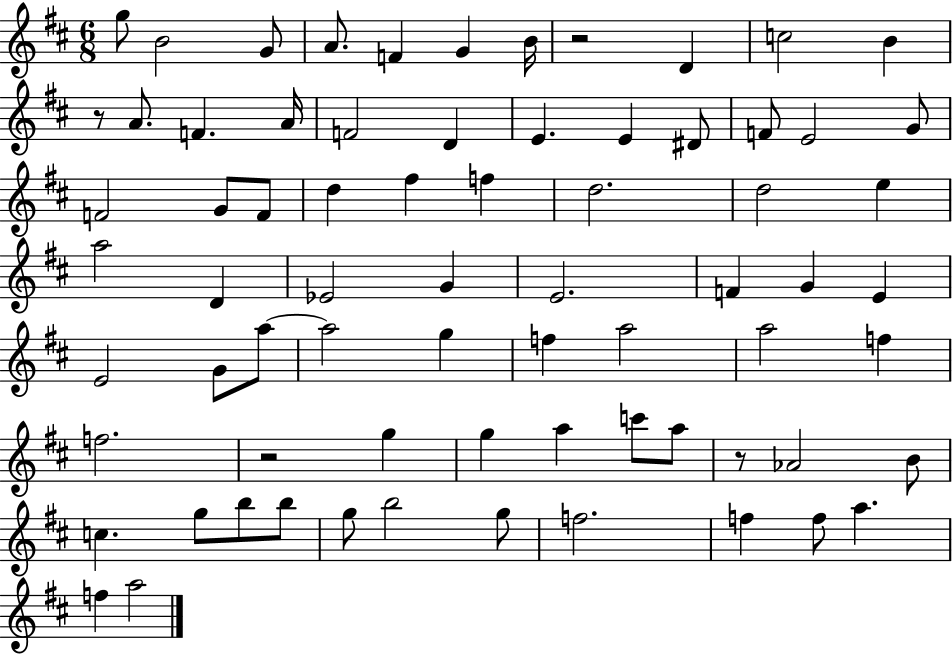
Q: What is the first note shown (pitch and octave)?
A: G5